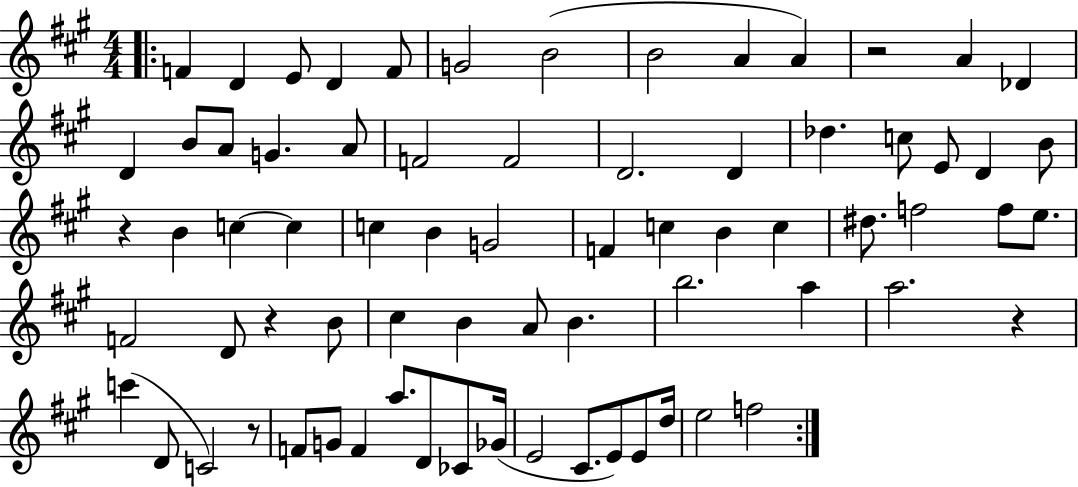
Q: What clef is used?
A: treble